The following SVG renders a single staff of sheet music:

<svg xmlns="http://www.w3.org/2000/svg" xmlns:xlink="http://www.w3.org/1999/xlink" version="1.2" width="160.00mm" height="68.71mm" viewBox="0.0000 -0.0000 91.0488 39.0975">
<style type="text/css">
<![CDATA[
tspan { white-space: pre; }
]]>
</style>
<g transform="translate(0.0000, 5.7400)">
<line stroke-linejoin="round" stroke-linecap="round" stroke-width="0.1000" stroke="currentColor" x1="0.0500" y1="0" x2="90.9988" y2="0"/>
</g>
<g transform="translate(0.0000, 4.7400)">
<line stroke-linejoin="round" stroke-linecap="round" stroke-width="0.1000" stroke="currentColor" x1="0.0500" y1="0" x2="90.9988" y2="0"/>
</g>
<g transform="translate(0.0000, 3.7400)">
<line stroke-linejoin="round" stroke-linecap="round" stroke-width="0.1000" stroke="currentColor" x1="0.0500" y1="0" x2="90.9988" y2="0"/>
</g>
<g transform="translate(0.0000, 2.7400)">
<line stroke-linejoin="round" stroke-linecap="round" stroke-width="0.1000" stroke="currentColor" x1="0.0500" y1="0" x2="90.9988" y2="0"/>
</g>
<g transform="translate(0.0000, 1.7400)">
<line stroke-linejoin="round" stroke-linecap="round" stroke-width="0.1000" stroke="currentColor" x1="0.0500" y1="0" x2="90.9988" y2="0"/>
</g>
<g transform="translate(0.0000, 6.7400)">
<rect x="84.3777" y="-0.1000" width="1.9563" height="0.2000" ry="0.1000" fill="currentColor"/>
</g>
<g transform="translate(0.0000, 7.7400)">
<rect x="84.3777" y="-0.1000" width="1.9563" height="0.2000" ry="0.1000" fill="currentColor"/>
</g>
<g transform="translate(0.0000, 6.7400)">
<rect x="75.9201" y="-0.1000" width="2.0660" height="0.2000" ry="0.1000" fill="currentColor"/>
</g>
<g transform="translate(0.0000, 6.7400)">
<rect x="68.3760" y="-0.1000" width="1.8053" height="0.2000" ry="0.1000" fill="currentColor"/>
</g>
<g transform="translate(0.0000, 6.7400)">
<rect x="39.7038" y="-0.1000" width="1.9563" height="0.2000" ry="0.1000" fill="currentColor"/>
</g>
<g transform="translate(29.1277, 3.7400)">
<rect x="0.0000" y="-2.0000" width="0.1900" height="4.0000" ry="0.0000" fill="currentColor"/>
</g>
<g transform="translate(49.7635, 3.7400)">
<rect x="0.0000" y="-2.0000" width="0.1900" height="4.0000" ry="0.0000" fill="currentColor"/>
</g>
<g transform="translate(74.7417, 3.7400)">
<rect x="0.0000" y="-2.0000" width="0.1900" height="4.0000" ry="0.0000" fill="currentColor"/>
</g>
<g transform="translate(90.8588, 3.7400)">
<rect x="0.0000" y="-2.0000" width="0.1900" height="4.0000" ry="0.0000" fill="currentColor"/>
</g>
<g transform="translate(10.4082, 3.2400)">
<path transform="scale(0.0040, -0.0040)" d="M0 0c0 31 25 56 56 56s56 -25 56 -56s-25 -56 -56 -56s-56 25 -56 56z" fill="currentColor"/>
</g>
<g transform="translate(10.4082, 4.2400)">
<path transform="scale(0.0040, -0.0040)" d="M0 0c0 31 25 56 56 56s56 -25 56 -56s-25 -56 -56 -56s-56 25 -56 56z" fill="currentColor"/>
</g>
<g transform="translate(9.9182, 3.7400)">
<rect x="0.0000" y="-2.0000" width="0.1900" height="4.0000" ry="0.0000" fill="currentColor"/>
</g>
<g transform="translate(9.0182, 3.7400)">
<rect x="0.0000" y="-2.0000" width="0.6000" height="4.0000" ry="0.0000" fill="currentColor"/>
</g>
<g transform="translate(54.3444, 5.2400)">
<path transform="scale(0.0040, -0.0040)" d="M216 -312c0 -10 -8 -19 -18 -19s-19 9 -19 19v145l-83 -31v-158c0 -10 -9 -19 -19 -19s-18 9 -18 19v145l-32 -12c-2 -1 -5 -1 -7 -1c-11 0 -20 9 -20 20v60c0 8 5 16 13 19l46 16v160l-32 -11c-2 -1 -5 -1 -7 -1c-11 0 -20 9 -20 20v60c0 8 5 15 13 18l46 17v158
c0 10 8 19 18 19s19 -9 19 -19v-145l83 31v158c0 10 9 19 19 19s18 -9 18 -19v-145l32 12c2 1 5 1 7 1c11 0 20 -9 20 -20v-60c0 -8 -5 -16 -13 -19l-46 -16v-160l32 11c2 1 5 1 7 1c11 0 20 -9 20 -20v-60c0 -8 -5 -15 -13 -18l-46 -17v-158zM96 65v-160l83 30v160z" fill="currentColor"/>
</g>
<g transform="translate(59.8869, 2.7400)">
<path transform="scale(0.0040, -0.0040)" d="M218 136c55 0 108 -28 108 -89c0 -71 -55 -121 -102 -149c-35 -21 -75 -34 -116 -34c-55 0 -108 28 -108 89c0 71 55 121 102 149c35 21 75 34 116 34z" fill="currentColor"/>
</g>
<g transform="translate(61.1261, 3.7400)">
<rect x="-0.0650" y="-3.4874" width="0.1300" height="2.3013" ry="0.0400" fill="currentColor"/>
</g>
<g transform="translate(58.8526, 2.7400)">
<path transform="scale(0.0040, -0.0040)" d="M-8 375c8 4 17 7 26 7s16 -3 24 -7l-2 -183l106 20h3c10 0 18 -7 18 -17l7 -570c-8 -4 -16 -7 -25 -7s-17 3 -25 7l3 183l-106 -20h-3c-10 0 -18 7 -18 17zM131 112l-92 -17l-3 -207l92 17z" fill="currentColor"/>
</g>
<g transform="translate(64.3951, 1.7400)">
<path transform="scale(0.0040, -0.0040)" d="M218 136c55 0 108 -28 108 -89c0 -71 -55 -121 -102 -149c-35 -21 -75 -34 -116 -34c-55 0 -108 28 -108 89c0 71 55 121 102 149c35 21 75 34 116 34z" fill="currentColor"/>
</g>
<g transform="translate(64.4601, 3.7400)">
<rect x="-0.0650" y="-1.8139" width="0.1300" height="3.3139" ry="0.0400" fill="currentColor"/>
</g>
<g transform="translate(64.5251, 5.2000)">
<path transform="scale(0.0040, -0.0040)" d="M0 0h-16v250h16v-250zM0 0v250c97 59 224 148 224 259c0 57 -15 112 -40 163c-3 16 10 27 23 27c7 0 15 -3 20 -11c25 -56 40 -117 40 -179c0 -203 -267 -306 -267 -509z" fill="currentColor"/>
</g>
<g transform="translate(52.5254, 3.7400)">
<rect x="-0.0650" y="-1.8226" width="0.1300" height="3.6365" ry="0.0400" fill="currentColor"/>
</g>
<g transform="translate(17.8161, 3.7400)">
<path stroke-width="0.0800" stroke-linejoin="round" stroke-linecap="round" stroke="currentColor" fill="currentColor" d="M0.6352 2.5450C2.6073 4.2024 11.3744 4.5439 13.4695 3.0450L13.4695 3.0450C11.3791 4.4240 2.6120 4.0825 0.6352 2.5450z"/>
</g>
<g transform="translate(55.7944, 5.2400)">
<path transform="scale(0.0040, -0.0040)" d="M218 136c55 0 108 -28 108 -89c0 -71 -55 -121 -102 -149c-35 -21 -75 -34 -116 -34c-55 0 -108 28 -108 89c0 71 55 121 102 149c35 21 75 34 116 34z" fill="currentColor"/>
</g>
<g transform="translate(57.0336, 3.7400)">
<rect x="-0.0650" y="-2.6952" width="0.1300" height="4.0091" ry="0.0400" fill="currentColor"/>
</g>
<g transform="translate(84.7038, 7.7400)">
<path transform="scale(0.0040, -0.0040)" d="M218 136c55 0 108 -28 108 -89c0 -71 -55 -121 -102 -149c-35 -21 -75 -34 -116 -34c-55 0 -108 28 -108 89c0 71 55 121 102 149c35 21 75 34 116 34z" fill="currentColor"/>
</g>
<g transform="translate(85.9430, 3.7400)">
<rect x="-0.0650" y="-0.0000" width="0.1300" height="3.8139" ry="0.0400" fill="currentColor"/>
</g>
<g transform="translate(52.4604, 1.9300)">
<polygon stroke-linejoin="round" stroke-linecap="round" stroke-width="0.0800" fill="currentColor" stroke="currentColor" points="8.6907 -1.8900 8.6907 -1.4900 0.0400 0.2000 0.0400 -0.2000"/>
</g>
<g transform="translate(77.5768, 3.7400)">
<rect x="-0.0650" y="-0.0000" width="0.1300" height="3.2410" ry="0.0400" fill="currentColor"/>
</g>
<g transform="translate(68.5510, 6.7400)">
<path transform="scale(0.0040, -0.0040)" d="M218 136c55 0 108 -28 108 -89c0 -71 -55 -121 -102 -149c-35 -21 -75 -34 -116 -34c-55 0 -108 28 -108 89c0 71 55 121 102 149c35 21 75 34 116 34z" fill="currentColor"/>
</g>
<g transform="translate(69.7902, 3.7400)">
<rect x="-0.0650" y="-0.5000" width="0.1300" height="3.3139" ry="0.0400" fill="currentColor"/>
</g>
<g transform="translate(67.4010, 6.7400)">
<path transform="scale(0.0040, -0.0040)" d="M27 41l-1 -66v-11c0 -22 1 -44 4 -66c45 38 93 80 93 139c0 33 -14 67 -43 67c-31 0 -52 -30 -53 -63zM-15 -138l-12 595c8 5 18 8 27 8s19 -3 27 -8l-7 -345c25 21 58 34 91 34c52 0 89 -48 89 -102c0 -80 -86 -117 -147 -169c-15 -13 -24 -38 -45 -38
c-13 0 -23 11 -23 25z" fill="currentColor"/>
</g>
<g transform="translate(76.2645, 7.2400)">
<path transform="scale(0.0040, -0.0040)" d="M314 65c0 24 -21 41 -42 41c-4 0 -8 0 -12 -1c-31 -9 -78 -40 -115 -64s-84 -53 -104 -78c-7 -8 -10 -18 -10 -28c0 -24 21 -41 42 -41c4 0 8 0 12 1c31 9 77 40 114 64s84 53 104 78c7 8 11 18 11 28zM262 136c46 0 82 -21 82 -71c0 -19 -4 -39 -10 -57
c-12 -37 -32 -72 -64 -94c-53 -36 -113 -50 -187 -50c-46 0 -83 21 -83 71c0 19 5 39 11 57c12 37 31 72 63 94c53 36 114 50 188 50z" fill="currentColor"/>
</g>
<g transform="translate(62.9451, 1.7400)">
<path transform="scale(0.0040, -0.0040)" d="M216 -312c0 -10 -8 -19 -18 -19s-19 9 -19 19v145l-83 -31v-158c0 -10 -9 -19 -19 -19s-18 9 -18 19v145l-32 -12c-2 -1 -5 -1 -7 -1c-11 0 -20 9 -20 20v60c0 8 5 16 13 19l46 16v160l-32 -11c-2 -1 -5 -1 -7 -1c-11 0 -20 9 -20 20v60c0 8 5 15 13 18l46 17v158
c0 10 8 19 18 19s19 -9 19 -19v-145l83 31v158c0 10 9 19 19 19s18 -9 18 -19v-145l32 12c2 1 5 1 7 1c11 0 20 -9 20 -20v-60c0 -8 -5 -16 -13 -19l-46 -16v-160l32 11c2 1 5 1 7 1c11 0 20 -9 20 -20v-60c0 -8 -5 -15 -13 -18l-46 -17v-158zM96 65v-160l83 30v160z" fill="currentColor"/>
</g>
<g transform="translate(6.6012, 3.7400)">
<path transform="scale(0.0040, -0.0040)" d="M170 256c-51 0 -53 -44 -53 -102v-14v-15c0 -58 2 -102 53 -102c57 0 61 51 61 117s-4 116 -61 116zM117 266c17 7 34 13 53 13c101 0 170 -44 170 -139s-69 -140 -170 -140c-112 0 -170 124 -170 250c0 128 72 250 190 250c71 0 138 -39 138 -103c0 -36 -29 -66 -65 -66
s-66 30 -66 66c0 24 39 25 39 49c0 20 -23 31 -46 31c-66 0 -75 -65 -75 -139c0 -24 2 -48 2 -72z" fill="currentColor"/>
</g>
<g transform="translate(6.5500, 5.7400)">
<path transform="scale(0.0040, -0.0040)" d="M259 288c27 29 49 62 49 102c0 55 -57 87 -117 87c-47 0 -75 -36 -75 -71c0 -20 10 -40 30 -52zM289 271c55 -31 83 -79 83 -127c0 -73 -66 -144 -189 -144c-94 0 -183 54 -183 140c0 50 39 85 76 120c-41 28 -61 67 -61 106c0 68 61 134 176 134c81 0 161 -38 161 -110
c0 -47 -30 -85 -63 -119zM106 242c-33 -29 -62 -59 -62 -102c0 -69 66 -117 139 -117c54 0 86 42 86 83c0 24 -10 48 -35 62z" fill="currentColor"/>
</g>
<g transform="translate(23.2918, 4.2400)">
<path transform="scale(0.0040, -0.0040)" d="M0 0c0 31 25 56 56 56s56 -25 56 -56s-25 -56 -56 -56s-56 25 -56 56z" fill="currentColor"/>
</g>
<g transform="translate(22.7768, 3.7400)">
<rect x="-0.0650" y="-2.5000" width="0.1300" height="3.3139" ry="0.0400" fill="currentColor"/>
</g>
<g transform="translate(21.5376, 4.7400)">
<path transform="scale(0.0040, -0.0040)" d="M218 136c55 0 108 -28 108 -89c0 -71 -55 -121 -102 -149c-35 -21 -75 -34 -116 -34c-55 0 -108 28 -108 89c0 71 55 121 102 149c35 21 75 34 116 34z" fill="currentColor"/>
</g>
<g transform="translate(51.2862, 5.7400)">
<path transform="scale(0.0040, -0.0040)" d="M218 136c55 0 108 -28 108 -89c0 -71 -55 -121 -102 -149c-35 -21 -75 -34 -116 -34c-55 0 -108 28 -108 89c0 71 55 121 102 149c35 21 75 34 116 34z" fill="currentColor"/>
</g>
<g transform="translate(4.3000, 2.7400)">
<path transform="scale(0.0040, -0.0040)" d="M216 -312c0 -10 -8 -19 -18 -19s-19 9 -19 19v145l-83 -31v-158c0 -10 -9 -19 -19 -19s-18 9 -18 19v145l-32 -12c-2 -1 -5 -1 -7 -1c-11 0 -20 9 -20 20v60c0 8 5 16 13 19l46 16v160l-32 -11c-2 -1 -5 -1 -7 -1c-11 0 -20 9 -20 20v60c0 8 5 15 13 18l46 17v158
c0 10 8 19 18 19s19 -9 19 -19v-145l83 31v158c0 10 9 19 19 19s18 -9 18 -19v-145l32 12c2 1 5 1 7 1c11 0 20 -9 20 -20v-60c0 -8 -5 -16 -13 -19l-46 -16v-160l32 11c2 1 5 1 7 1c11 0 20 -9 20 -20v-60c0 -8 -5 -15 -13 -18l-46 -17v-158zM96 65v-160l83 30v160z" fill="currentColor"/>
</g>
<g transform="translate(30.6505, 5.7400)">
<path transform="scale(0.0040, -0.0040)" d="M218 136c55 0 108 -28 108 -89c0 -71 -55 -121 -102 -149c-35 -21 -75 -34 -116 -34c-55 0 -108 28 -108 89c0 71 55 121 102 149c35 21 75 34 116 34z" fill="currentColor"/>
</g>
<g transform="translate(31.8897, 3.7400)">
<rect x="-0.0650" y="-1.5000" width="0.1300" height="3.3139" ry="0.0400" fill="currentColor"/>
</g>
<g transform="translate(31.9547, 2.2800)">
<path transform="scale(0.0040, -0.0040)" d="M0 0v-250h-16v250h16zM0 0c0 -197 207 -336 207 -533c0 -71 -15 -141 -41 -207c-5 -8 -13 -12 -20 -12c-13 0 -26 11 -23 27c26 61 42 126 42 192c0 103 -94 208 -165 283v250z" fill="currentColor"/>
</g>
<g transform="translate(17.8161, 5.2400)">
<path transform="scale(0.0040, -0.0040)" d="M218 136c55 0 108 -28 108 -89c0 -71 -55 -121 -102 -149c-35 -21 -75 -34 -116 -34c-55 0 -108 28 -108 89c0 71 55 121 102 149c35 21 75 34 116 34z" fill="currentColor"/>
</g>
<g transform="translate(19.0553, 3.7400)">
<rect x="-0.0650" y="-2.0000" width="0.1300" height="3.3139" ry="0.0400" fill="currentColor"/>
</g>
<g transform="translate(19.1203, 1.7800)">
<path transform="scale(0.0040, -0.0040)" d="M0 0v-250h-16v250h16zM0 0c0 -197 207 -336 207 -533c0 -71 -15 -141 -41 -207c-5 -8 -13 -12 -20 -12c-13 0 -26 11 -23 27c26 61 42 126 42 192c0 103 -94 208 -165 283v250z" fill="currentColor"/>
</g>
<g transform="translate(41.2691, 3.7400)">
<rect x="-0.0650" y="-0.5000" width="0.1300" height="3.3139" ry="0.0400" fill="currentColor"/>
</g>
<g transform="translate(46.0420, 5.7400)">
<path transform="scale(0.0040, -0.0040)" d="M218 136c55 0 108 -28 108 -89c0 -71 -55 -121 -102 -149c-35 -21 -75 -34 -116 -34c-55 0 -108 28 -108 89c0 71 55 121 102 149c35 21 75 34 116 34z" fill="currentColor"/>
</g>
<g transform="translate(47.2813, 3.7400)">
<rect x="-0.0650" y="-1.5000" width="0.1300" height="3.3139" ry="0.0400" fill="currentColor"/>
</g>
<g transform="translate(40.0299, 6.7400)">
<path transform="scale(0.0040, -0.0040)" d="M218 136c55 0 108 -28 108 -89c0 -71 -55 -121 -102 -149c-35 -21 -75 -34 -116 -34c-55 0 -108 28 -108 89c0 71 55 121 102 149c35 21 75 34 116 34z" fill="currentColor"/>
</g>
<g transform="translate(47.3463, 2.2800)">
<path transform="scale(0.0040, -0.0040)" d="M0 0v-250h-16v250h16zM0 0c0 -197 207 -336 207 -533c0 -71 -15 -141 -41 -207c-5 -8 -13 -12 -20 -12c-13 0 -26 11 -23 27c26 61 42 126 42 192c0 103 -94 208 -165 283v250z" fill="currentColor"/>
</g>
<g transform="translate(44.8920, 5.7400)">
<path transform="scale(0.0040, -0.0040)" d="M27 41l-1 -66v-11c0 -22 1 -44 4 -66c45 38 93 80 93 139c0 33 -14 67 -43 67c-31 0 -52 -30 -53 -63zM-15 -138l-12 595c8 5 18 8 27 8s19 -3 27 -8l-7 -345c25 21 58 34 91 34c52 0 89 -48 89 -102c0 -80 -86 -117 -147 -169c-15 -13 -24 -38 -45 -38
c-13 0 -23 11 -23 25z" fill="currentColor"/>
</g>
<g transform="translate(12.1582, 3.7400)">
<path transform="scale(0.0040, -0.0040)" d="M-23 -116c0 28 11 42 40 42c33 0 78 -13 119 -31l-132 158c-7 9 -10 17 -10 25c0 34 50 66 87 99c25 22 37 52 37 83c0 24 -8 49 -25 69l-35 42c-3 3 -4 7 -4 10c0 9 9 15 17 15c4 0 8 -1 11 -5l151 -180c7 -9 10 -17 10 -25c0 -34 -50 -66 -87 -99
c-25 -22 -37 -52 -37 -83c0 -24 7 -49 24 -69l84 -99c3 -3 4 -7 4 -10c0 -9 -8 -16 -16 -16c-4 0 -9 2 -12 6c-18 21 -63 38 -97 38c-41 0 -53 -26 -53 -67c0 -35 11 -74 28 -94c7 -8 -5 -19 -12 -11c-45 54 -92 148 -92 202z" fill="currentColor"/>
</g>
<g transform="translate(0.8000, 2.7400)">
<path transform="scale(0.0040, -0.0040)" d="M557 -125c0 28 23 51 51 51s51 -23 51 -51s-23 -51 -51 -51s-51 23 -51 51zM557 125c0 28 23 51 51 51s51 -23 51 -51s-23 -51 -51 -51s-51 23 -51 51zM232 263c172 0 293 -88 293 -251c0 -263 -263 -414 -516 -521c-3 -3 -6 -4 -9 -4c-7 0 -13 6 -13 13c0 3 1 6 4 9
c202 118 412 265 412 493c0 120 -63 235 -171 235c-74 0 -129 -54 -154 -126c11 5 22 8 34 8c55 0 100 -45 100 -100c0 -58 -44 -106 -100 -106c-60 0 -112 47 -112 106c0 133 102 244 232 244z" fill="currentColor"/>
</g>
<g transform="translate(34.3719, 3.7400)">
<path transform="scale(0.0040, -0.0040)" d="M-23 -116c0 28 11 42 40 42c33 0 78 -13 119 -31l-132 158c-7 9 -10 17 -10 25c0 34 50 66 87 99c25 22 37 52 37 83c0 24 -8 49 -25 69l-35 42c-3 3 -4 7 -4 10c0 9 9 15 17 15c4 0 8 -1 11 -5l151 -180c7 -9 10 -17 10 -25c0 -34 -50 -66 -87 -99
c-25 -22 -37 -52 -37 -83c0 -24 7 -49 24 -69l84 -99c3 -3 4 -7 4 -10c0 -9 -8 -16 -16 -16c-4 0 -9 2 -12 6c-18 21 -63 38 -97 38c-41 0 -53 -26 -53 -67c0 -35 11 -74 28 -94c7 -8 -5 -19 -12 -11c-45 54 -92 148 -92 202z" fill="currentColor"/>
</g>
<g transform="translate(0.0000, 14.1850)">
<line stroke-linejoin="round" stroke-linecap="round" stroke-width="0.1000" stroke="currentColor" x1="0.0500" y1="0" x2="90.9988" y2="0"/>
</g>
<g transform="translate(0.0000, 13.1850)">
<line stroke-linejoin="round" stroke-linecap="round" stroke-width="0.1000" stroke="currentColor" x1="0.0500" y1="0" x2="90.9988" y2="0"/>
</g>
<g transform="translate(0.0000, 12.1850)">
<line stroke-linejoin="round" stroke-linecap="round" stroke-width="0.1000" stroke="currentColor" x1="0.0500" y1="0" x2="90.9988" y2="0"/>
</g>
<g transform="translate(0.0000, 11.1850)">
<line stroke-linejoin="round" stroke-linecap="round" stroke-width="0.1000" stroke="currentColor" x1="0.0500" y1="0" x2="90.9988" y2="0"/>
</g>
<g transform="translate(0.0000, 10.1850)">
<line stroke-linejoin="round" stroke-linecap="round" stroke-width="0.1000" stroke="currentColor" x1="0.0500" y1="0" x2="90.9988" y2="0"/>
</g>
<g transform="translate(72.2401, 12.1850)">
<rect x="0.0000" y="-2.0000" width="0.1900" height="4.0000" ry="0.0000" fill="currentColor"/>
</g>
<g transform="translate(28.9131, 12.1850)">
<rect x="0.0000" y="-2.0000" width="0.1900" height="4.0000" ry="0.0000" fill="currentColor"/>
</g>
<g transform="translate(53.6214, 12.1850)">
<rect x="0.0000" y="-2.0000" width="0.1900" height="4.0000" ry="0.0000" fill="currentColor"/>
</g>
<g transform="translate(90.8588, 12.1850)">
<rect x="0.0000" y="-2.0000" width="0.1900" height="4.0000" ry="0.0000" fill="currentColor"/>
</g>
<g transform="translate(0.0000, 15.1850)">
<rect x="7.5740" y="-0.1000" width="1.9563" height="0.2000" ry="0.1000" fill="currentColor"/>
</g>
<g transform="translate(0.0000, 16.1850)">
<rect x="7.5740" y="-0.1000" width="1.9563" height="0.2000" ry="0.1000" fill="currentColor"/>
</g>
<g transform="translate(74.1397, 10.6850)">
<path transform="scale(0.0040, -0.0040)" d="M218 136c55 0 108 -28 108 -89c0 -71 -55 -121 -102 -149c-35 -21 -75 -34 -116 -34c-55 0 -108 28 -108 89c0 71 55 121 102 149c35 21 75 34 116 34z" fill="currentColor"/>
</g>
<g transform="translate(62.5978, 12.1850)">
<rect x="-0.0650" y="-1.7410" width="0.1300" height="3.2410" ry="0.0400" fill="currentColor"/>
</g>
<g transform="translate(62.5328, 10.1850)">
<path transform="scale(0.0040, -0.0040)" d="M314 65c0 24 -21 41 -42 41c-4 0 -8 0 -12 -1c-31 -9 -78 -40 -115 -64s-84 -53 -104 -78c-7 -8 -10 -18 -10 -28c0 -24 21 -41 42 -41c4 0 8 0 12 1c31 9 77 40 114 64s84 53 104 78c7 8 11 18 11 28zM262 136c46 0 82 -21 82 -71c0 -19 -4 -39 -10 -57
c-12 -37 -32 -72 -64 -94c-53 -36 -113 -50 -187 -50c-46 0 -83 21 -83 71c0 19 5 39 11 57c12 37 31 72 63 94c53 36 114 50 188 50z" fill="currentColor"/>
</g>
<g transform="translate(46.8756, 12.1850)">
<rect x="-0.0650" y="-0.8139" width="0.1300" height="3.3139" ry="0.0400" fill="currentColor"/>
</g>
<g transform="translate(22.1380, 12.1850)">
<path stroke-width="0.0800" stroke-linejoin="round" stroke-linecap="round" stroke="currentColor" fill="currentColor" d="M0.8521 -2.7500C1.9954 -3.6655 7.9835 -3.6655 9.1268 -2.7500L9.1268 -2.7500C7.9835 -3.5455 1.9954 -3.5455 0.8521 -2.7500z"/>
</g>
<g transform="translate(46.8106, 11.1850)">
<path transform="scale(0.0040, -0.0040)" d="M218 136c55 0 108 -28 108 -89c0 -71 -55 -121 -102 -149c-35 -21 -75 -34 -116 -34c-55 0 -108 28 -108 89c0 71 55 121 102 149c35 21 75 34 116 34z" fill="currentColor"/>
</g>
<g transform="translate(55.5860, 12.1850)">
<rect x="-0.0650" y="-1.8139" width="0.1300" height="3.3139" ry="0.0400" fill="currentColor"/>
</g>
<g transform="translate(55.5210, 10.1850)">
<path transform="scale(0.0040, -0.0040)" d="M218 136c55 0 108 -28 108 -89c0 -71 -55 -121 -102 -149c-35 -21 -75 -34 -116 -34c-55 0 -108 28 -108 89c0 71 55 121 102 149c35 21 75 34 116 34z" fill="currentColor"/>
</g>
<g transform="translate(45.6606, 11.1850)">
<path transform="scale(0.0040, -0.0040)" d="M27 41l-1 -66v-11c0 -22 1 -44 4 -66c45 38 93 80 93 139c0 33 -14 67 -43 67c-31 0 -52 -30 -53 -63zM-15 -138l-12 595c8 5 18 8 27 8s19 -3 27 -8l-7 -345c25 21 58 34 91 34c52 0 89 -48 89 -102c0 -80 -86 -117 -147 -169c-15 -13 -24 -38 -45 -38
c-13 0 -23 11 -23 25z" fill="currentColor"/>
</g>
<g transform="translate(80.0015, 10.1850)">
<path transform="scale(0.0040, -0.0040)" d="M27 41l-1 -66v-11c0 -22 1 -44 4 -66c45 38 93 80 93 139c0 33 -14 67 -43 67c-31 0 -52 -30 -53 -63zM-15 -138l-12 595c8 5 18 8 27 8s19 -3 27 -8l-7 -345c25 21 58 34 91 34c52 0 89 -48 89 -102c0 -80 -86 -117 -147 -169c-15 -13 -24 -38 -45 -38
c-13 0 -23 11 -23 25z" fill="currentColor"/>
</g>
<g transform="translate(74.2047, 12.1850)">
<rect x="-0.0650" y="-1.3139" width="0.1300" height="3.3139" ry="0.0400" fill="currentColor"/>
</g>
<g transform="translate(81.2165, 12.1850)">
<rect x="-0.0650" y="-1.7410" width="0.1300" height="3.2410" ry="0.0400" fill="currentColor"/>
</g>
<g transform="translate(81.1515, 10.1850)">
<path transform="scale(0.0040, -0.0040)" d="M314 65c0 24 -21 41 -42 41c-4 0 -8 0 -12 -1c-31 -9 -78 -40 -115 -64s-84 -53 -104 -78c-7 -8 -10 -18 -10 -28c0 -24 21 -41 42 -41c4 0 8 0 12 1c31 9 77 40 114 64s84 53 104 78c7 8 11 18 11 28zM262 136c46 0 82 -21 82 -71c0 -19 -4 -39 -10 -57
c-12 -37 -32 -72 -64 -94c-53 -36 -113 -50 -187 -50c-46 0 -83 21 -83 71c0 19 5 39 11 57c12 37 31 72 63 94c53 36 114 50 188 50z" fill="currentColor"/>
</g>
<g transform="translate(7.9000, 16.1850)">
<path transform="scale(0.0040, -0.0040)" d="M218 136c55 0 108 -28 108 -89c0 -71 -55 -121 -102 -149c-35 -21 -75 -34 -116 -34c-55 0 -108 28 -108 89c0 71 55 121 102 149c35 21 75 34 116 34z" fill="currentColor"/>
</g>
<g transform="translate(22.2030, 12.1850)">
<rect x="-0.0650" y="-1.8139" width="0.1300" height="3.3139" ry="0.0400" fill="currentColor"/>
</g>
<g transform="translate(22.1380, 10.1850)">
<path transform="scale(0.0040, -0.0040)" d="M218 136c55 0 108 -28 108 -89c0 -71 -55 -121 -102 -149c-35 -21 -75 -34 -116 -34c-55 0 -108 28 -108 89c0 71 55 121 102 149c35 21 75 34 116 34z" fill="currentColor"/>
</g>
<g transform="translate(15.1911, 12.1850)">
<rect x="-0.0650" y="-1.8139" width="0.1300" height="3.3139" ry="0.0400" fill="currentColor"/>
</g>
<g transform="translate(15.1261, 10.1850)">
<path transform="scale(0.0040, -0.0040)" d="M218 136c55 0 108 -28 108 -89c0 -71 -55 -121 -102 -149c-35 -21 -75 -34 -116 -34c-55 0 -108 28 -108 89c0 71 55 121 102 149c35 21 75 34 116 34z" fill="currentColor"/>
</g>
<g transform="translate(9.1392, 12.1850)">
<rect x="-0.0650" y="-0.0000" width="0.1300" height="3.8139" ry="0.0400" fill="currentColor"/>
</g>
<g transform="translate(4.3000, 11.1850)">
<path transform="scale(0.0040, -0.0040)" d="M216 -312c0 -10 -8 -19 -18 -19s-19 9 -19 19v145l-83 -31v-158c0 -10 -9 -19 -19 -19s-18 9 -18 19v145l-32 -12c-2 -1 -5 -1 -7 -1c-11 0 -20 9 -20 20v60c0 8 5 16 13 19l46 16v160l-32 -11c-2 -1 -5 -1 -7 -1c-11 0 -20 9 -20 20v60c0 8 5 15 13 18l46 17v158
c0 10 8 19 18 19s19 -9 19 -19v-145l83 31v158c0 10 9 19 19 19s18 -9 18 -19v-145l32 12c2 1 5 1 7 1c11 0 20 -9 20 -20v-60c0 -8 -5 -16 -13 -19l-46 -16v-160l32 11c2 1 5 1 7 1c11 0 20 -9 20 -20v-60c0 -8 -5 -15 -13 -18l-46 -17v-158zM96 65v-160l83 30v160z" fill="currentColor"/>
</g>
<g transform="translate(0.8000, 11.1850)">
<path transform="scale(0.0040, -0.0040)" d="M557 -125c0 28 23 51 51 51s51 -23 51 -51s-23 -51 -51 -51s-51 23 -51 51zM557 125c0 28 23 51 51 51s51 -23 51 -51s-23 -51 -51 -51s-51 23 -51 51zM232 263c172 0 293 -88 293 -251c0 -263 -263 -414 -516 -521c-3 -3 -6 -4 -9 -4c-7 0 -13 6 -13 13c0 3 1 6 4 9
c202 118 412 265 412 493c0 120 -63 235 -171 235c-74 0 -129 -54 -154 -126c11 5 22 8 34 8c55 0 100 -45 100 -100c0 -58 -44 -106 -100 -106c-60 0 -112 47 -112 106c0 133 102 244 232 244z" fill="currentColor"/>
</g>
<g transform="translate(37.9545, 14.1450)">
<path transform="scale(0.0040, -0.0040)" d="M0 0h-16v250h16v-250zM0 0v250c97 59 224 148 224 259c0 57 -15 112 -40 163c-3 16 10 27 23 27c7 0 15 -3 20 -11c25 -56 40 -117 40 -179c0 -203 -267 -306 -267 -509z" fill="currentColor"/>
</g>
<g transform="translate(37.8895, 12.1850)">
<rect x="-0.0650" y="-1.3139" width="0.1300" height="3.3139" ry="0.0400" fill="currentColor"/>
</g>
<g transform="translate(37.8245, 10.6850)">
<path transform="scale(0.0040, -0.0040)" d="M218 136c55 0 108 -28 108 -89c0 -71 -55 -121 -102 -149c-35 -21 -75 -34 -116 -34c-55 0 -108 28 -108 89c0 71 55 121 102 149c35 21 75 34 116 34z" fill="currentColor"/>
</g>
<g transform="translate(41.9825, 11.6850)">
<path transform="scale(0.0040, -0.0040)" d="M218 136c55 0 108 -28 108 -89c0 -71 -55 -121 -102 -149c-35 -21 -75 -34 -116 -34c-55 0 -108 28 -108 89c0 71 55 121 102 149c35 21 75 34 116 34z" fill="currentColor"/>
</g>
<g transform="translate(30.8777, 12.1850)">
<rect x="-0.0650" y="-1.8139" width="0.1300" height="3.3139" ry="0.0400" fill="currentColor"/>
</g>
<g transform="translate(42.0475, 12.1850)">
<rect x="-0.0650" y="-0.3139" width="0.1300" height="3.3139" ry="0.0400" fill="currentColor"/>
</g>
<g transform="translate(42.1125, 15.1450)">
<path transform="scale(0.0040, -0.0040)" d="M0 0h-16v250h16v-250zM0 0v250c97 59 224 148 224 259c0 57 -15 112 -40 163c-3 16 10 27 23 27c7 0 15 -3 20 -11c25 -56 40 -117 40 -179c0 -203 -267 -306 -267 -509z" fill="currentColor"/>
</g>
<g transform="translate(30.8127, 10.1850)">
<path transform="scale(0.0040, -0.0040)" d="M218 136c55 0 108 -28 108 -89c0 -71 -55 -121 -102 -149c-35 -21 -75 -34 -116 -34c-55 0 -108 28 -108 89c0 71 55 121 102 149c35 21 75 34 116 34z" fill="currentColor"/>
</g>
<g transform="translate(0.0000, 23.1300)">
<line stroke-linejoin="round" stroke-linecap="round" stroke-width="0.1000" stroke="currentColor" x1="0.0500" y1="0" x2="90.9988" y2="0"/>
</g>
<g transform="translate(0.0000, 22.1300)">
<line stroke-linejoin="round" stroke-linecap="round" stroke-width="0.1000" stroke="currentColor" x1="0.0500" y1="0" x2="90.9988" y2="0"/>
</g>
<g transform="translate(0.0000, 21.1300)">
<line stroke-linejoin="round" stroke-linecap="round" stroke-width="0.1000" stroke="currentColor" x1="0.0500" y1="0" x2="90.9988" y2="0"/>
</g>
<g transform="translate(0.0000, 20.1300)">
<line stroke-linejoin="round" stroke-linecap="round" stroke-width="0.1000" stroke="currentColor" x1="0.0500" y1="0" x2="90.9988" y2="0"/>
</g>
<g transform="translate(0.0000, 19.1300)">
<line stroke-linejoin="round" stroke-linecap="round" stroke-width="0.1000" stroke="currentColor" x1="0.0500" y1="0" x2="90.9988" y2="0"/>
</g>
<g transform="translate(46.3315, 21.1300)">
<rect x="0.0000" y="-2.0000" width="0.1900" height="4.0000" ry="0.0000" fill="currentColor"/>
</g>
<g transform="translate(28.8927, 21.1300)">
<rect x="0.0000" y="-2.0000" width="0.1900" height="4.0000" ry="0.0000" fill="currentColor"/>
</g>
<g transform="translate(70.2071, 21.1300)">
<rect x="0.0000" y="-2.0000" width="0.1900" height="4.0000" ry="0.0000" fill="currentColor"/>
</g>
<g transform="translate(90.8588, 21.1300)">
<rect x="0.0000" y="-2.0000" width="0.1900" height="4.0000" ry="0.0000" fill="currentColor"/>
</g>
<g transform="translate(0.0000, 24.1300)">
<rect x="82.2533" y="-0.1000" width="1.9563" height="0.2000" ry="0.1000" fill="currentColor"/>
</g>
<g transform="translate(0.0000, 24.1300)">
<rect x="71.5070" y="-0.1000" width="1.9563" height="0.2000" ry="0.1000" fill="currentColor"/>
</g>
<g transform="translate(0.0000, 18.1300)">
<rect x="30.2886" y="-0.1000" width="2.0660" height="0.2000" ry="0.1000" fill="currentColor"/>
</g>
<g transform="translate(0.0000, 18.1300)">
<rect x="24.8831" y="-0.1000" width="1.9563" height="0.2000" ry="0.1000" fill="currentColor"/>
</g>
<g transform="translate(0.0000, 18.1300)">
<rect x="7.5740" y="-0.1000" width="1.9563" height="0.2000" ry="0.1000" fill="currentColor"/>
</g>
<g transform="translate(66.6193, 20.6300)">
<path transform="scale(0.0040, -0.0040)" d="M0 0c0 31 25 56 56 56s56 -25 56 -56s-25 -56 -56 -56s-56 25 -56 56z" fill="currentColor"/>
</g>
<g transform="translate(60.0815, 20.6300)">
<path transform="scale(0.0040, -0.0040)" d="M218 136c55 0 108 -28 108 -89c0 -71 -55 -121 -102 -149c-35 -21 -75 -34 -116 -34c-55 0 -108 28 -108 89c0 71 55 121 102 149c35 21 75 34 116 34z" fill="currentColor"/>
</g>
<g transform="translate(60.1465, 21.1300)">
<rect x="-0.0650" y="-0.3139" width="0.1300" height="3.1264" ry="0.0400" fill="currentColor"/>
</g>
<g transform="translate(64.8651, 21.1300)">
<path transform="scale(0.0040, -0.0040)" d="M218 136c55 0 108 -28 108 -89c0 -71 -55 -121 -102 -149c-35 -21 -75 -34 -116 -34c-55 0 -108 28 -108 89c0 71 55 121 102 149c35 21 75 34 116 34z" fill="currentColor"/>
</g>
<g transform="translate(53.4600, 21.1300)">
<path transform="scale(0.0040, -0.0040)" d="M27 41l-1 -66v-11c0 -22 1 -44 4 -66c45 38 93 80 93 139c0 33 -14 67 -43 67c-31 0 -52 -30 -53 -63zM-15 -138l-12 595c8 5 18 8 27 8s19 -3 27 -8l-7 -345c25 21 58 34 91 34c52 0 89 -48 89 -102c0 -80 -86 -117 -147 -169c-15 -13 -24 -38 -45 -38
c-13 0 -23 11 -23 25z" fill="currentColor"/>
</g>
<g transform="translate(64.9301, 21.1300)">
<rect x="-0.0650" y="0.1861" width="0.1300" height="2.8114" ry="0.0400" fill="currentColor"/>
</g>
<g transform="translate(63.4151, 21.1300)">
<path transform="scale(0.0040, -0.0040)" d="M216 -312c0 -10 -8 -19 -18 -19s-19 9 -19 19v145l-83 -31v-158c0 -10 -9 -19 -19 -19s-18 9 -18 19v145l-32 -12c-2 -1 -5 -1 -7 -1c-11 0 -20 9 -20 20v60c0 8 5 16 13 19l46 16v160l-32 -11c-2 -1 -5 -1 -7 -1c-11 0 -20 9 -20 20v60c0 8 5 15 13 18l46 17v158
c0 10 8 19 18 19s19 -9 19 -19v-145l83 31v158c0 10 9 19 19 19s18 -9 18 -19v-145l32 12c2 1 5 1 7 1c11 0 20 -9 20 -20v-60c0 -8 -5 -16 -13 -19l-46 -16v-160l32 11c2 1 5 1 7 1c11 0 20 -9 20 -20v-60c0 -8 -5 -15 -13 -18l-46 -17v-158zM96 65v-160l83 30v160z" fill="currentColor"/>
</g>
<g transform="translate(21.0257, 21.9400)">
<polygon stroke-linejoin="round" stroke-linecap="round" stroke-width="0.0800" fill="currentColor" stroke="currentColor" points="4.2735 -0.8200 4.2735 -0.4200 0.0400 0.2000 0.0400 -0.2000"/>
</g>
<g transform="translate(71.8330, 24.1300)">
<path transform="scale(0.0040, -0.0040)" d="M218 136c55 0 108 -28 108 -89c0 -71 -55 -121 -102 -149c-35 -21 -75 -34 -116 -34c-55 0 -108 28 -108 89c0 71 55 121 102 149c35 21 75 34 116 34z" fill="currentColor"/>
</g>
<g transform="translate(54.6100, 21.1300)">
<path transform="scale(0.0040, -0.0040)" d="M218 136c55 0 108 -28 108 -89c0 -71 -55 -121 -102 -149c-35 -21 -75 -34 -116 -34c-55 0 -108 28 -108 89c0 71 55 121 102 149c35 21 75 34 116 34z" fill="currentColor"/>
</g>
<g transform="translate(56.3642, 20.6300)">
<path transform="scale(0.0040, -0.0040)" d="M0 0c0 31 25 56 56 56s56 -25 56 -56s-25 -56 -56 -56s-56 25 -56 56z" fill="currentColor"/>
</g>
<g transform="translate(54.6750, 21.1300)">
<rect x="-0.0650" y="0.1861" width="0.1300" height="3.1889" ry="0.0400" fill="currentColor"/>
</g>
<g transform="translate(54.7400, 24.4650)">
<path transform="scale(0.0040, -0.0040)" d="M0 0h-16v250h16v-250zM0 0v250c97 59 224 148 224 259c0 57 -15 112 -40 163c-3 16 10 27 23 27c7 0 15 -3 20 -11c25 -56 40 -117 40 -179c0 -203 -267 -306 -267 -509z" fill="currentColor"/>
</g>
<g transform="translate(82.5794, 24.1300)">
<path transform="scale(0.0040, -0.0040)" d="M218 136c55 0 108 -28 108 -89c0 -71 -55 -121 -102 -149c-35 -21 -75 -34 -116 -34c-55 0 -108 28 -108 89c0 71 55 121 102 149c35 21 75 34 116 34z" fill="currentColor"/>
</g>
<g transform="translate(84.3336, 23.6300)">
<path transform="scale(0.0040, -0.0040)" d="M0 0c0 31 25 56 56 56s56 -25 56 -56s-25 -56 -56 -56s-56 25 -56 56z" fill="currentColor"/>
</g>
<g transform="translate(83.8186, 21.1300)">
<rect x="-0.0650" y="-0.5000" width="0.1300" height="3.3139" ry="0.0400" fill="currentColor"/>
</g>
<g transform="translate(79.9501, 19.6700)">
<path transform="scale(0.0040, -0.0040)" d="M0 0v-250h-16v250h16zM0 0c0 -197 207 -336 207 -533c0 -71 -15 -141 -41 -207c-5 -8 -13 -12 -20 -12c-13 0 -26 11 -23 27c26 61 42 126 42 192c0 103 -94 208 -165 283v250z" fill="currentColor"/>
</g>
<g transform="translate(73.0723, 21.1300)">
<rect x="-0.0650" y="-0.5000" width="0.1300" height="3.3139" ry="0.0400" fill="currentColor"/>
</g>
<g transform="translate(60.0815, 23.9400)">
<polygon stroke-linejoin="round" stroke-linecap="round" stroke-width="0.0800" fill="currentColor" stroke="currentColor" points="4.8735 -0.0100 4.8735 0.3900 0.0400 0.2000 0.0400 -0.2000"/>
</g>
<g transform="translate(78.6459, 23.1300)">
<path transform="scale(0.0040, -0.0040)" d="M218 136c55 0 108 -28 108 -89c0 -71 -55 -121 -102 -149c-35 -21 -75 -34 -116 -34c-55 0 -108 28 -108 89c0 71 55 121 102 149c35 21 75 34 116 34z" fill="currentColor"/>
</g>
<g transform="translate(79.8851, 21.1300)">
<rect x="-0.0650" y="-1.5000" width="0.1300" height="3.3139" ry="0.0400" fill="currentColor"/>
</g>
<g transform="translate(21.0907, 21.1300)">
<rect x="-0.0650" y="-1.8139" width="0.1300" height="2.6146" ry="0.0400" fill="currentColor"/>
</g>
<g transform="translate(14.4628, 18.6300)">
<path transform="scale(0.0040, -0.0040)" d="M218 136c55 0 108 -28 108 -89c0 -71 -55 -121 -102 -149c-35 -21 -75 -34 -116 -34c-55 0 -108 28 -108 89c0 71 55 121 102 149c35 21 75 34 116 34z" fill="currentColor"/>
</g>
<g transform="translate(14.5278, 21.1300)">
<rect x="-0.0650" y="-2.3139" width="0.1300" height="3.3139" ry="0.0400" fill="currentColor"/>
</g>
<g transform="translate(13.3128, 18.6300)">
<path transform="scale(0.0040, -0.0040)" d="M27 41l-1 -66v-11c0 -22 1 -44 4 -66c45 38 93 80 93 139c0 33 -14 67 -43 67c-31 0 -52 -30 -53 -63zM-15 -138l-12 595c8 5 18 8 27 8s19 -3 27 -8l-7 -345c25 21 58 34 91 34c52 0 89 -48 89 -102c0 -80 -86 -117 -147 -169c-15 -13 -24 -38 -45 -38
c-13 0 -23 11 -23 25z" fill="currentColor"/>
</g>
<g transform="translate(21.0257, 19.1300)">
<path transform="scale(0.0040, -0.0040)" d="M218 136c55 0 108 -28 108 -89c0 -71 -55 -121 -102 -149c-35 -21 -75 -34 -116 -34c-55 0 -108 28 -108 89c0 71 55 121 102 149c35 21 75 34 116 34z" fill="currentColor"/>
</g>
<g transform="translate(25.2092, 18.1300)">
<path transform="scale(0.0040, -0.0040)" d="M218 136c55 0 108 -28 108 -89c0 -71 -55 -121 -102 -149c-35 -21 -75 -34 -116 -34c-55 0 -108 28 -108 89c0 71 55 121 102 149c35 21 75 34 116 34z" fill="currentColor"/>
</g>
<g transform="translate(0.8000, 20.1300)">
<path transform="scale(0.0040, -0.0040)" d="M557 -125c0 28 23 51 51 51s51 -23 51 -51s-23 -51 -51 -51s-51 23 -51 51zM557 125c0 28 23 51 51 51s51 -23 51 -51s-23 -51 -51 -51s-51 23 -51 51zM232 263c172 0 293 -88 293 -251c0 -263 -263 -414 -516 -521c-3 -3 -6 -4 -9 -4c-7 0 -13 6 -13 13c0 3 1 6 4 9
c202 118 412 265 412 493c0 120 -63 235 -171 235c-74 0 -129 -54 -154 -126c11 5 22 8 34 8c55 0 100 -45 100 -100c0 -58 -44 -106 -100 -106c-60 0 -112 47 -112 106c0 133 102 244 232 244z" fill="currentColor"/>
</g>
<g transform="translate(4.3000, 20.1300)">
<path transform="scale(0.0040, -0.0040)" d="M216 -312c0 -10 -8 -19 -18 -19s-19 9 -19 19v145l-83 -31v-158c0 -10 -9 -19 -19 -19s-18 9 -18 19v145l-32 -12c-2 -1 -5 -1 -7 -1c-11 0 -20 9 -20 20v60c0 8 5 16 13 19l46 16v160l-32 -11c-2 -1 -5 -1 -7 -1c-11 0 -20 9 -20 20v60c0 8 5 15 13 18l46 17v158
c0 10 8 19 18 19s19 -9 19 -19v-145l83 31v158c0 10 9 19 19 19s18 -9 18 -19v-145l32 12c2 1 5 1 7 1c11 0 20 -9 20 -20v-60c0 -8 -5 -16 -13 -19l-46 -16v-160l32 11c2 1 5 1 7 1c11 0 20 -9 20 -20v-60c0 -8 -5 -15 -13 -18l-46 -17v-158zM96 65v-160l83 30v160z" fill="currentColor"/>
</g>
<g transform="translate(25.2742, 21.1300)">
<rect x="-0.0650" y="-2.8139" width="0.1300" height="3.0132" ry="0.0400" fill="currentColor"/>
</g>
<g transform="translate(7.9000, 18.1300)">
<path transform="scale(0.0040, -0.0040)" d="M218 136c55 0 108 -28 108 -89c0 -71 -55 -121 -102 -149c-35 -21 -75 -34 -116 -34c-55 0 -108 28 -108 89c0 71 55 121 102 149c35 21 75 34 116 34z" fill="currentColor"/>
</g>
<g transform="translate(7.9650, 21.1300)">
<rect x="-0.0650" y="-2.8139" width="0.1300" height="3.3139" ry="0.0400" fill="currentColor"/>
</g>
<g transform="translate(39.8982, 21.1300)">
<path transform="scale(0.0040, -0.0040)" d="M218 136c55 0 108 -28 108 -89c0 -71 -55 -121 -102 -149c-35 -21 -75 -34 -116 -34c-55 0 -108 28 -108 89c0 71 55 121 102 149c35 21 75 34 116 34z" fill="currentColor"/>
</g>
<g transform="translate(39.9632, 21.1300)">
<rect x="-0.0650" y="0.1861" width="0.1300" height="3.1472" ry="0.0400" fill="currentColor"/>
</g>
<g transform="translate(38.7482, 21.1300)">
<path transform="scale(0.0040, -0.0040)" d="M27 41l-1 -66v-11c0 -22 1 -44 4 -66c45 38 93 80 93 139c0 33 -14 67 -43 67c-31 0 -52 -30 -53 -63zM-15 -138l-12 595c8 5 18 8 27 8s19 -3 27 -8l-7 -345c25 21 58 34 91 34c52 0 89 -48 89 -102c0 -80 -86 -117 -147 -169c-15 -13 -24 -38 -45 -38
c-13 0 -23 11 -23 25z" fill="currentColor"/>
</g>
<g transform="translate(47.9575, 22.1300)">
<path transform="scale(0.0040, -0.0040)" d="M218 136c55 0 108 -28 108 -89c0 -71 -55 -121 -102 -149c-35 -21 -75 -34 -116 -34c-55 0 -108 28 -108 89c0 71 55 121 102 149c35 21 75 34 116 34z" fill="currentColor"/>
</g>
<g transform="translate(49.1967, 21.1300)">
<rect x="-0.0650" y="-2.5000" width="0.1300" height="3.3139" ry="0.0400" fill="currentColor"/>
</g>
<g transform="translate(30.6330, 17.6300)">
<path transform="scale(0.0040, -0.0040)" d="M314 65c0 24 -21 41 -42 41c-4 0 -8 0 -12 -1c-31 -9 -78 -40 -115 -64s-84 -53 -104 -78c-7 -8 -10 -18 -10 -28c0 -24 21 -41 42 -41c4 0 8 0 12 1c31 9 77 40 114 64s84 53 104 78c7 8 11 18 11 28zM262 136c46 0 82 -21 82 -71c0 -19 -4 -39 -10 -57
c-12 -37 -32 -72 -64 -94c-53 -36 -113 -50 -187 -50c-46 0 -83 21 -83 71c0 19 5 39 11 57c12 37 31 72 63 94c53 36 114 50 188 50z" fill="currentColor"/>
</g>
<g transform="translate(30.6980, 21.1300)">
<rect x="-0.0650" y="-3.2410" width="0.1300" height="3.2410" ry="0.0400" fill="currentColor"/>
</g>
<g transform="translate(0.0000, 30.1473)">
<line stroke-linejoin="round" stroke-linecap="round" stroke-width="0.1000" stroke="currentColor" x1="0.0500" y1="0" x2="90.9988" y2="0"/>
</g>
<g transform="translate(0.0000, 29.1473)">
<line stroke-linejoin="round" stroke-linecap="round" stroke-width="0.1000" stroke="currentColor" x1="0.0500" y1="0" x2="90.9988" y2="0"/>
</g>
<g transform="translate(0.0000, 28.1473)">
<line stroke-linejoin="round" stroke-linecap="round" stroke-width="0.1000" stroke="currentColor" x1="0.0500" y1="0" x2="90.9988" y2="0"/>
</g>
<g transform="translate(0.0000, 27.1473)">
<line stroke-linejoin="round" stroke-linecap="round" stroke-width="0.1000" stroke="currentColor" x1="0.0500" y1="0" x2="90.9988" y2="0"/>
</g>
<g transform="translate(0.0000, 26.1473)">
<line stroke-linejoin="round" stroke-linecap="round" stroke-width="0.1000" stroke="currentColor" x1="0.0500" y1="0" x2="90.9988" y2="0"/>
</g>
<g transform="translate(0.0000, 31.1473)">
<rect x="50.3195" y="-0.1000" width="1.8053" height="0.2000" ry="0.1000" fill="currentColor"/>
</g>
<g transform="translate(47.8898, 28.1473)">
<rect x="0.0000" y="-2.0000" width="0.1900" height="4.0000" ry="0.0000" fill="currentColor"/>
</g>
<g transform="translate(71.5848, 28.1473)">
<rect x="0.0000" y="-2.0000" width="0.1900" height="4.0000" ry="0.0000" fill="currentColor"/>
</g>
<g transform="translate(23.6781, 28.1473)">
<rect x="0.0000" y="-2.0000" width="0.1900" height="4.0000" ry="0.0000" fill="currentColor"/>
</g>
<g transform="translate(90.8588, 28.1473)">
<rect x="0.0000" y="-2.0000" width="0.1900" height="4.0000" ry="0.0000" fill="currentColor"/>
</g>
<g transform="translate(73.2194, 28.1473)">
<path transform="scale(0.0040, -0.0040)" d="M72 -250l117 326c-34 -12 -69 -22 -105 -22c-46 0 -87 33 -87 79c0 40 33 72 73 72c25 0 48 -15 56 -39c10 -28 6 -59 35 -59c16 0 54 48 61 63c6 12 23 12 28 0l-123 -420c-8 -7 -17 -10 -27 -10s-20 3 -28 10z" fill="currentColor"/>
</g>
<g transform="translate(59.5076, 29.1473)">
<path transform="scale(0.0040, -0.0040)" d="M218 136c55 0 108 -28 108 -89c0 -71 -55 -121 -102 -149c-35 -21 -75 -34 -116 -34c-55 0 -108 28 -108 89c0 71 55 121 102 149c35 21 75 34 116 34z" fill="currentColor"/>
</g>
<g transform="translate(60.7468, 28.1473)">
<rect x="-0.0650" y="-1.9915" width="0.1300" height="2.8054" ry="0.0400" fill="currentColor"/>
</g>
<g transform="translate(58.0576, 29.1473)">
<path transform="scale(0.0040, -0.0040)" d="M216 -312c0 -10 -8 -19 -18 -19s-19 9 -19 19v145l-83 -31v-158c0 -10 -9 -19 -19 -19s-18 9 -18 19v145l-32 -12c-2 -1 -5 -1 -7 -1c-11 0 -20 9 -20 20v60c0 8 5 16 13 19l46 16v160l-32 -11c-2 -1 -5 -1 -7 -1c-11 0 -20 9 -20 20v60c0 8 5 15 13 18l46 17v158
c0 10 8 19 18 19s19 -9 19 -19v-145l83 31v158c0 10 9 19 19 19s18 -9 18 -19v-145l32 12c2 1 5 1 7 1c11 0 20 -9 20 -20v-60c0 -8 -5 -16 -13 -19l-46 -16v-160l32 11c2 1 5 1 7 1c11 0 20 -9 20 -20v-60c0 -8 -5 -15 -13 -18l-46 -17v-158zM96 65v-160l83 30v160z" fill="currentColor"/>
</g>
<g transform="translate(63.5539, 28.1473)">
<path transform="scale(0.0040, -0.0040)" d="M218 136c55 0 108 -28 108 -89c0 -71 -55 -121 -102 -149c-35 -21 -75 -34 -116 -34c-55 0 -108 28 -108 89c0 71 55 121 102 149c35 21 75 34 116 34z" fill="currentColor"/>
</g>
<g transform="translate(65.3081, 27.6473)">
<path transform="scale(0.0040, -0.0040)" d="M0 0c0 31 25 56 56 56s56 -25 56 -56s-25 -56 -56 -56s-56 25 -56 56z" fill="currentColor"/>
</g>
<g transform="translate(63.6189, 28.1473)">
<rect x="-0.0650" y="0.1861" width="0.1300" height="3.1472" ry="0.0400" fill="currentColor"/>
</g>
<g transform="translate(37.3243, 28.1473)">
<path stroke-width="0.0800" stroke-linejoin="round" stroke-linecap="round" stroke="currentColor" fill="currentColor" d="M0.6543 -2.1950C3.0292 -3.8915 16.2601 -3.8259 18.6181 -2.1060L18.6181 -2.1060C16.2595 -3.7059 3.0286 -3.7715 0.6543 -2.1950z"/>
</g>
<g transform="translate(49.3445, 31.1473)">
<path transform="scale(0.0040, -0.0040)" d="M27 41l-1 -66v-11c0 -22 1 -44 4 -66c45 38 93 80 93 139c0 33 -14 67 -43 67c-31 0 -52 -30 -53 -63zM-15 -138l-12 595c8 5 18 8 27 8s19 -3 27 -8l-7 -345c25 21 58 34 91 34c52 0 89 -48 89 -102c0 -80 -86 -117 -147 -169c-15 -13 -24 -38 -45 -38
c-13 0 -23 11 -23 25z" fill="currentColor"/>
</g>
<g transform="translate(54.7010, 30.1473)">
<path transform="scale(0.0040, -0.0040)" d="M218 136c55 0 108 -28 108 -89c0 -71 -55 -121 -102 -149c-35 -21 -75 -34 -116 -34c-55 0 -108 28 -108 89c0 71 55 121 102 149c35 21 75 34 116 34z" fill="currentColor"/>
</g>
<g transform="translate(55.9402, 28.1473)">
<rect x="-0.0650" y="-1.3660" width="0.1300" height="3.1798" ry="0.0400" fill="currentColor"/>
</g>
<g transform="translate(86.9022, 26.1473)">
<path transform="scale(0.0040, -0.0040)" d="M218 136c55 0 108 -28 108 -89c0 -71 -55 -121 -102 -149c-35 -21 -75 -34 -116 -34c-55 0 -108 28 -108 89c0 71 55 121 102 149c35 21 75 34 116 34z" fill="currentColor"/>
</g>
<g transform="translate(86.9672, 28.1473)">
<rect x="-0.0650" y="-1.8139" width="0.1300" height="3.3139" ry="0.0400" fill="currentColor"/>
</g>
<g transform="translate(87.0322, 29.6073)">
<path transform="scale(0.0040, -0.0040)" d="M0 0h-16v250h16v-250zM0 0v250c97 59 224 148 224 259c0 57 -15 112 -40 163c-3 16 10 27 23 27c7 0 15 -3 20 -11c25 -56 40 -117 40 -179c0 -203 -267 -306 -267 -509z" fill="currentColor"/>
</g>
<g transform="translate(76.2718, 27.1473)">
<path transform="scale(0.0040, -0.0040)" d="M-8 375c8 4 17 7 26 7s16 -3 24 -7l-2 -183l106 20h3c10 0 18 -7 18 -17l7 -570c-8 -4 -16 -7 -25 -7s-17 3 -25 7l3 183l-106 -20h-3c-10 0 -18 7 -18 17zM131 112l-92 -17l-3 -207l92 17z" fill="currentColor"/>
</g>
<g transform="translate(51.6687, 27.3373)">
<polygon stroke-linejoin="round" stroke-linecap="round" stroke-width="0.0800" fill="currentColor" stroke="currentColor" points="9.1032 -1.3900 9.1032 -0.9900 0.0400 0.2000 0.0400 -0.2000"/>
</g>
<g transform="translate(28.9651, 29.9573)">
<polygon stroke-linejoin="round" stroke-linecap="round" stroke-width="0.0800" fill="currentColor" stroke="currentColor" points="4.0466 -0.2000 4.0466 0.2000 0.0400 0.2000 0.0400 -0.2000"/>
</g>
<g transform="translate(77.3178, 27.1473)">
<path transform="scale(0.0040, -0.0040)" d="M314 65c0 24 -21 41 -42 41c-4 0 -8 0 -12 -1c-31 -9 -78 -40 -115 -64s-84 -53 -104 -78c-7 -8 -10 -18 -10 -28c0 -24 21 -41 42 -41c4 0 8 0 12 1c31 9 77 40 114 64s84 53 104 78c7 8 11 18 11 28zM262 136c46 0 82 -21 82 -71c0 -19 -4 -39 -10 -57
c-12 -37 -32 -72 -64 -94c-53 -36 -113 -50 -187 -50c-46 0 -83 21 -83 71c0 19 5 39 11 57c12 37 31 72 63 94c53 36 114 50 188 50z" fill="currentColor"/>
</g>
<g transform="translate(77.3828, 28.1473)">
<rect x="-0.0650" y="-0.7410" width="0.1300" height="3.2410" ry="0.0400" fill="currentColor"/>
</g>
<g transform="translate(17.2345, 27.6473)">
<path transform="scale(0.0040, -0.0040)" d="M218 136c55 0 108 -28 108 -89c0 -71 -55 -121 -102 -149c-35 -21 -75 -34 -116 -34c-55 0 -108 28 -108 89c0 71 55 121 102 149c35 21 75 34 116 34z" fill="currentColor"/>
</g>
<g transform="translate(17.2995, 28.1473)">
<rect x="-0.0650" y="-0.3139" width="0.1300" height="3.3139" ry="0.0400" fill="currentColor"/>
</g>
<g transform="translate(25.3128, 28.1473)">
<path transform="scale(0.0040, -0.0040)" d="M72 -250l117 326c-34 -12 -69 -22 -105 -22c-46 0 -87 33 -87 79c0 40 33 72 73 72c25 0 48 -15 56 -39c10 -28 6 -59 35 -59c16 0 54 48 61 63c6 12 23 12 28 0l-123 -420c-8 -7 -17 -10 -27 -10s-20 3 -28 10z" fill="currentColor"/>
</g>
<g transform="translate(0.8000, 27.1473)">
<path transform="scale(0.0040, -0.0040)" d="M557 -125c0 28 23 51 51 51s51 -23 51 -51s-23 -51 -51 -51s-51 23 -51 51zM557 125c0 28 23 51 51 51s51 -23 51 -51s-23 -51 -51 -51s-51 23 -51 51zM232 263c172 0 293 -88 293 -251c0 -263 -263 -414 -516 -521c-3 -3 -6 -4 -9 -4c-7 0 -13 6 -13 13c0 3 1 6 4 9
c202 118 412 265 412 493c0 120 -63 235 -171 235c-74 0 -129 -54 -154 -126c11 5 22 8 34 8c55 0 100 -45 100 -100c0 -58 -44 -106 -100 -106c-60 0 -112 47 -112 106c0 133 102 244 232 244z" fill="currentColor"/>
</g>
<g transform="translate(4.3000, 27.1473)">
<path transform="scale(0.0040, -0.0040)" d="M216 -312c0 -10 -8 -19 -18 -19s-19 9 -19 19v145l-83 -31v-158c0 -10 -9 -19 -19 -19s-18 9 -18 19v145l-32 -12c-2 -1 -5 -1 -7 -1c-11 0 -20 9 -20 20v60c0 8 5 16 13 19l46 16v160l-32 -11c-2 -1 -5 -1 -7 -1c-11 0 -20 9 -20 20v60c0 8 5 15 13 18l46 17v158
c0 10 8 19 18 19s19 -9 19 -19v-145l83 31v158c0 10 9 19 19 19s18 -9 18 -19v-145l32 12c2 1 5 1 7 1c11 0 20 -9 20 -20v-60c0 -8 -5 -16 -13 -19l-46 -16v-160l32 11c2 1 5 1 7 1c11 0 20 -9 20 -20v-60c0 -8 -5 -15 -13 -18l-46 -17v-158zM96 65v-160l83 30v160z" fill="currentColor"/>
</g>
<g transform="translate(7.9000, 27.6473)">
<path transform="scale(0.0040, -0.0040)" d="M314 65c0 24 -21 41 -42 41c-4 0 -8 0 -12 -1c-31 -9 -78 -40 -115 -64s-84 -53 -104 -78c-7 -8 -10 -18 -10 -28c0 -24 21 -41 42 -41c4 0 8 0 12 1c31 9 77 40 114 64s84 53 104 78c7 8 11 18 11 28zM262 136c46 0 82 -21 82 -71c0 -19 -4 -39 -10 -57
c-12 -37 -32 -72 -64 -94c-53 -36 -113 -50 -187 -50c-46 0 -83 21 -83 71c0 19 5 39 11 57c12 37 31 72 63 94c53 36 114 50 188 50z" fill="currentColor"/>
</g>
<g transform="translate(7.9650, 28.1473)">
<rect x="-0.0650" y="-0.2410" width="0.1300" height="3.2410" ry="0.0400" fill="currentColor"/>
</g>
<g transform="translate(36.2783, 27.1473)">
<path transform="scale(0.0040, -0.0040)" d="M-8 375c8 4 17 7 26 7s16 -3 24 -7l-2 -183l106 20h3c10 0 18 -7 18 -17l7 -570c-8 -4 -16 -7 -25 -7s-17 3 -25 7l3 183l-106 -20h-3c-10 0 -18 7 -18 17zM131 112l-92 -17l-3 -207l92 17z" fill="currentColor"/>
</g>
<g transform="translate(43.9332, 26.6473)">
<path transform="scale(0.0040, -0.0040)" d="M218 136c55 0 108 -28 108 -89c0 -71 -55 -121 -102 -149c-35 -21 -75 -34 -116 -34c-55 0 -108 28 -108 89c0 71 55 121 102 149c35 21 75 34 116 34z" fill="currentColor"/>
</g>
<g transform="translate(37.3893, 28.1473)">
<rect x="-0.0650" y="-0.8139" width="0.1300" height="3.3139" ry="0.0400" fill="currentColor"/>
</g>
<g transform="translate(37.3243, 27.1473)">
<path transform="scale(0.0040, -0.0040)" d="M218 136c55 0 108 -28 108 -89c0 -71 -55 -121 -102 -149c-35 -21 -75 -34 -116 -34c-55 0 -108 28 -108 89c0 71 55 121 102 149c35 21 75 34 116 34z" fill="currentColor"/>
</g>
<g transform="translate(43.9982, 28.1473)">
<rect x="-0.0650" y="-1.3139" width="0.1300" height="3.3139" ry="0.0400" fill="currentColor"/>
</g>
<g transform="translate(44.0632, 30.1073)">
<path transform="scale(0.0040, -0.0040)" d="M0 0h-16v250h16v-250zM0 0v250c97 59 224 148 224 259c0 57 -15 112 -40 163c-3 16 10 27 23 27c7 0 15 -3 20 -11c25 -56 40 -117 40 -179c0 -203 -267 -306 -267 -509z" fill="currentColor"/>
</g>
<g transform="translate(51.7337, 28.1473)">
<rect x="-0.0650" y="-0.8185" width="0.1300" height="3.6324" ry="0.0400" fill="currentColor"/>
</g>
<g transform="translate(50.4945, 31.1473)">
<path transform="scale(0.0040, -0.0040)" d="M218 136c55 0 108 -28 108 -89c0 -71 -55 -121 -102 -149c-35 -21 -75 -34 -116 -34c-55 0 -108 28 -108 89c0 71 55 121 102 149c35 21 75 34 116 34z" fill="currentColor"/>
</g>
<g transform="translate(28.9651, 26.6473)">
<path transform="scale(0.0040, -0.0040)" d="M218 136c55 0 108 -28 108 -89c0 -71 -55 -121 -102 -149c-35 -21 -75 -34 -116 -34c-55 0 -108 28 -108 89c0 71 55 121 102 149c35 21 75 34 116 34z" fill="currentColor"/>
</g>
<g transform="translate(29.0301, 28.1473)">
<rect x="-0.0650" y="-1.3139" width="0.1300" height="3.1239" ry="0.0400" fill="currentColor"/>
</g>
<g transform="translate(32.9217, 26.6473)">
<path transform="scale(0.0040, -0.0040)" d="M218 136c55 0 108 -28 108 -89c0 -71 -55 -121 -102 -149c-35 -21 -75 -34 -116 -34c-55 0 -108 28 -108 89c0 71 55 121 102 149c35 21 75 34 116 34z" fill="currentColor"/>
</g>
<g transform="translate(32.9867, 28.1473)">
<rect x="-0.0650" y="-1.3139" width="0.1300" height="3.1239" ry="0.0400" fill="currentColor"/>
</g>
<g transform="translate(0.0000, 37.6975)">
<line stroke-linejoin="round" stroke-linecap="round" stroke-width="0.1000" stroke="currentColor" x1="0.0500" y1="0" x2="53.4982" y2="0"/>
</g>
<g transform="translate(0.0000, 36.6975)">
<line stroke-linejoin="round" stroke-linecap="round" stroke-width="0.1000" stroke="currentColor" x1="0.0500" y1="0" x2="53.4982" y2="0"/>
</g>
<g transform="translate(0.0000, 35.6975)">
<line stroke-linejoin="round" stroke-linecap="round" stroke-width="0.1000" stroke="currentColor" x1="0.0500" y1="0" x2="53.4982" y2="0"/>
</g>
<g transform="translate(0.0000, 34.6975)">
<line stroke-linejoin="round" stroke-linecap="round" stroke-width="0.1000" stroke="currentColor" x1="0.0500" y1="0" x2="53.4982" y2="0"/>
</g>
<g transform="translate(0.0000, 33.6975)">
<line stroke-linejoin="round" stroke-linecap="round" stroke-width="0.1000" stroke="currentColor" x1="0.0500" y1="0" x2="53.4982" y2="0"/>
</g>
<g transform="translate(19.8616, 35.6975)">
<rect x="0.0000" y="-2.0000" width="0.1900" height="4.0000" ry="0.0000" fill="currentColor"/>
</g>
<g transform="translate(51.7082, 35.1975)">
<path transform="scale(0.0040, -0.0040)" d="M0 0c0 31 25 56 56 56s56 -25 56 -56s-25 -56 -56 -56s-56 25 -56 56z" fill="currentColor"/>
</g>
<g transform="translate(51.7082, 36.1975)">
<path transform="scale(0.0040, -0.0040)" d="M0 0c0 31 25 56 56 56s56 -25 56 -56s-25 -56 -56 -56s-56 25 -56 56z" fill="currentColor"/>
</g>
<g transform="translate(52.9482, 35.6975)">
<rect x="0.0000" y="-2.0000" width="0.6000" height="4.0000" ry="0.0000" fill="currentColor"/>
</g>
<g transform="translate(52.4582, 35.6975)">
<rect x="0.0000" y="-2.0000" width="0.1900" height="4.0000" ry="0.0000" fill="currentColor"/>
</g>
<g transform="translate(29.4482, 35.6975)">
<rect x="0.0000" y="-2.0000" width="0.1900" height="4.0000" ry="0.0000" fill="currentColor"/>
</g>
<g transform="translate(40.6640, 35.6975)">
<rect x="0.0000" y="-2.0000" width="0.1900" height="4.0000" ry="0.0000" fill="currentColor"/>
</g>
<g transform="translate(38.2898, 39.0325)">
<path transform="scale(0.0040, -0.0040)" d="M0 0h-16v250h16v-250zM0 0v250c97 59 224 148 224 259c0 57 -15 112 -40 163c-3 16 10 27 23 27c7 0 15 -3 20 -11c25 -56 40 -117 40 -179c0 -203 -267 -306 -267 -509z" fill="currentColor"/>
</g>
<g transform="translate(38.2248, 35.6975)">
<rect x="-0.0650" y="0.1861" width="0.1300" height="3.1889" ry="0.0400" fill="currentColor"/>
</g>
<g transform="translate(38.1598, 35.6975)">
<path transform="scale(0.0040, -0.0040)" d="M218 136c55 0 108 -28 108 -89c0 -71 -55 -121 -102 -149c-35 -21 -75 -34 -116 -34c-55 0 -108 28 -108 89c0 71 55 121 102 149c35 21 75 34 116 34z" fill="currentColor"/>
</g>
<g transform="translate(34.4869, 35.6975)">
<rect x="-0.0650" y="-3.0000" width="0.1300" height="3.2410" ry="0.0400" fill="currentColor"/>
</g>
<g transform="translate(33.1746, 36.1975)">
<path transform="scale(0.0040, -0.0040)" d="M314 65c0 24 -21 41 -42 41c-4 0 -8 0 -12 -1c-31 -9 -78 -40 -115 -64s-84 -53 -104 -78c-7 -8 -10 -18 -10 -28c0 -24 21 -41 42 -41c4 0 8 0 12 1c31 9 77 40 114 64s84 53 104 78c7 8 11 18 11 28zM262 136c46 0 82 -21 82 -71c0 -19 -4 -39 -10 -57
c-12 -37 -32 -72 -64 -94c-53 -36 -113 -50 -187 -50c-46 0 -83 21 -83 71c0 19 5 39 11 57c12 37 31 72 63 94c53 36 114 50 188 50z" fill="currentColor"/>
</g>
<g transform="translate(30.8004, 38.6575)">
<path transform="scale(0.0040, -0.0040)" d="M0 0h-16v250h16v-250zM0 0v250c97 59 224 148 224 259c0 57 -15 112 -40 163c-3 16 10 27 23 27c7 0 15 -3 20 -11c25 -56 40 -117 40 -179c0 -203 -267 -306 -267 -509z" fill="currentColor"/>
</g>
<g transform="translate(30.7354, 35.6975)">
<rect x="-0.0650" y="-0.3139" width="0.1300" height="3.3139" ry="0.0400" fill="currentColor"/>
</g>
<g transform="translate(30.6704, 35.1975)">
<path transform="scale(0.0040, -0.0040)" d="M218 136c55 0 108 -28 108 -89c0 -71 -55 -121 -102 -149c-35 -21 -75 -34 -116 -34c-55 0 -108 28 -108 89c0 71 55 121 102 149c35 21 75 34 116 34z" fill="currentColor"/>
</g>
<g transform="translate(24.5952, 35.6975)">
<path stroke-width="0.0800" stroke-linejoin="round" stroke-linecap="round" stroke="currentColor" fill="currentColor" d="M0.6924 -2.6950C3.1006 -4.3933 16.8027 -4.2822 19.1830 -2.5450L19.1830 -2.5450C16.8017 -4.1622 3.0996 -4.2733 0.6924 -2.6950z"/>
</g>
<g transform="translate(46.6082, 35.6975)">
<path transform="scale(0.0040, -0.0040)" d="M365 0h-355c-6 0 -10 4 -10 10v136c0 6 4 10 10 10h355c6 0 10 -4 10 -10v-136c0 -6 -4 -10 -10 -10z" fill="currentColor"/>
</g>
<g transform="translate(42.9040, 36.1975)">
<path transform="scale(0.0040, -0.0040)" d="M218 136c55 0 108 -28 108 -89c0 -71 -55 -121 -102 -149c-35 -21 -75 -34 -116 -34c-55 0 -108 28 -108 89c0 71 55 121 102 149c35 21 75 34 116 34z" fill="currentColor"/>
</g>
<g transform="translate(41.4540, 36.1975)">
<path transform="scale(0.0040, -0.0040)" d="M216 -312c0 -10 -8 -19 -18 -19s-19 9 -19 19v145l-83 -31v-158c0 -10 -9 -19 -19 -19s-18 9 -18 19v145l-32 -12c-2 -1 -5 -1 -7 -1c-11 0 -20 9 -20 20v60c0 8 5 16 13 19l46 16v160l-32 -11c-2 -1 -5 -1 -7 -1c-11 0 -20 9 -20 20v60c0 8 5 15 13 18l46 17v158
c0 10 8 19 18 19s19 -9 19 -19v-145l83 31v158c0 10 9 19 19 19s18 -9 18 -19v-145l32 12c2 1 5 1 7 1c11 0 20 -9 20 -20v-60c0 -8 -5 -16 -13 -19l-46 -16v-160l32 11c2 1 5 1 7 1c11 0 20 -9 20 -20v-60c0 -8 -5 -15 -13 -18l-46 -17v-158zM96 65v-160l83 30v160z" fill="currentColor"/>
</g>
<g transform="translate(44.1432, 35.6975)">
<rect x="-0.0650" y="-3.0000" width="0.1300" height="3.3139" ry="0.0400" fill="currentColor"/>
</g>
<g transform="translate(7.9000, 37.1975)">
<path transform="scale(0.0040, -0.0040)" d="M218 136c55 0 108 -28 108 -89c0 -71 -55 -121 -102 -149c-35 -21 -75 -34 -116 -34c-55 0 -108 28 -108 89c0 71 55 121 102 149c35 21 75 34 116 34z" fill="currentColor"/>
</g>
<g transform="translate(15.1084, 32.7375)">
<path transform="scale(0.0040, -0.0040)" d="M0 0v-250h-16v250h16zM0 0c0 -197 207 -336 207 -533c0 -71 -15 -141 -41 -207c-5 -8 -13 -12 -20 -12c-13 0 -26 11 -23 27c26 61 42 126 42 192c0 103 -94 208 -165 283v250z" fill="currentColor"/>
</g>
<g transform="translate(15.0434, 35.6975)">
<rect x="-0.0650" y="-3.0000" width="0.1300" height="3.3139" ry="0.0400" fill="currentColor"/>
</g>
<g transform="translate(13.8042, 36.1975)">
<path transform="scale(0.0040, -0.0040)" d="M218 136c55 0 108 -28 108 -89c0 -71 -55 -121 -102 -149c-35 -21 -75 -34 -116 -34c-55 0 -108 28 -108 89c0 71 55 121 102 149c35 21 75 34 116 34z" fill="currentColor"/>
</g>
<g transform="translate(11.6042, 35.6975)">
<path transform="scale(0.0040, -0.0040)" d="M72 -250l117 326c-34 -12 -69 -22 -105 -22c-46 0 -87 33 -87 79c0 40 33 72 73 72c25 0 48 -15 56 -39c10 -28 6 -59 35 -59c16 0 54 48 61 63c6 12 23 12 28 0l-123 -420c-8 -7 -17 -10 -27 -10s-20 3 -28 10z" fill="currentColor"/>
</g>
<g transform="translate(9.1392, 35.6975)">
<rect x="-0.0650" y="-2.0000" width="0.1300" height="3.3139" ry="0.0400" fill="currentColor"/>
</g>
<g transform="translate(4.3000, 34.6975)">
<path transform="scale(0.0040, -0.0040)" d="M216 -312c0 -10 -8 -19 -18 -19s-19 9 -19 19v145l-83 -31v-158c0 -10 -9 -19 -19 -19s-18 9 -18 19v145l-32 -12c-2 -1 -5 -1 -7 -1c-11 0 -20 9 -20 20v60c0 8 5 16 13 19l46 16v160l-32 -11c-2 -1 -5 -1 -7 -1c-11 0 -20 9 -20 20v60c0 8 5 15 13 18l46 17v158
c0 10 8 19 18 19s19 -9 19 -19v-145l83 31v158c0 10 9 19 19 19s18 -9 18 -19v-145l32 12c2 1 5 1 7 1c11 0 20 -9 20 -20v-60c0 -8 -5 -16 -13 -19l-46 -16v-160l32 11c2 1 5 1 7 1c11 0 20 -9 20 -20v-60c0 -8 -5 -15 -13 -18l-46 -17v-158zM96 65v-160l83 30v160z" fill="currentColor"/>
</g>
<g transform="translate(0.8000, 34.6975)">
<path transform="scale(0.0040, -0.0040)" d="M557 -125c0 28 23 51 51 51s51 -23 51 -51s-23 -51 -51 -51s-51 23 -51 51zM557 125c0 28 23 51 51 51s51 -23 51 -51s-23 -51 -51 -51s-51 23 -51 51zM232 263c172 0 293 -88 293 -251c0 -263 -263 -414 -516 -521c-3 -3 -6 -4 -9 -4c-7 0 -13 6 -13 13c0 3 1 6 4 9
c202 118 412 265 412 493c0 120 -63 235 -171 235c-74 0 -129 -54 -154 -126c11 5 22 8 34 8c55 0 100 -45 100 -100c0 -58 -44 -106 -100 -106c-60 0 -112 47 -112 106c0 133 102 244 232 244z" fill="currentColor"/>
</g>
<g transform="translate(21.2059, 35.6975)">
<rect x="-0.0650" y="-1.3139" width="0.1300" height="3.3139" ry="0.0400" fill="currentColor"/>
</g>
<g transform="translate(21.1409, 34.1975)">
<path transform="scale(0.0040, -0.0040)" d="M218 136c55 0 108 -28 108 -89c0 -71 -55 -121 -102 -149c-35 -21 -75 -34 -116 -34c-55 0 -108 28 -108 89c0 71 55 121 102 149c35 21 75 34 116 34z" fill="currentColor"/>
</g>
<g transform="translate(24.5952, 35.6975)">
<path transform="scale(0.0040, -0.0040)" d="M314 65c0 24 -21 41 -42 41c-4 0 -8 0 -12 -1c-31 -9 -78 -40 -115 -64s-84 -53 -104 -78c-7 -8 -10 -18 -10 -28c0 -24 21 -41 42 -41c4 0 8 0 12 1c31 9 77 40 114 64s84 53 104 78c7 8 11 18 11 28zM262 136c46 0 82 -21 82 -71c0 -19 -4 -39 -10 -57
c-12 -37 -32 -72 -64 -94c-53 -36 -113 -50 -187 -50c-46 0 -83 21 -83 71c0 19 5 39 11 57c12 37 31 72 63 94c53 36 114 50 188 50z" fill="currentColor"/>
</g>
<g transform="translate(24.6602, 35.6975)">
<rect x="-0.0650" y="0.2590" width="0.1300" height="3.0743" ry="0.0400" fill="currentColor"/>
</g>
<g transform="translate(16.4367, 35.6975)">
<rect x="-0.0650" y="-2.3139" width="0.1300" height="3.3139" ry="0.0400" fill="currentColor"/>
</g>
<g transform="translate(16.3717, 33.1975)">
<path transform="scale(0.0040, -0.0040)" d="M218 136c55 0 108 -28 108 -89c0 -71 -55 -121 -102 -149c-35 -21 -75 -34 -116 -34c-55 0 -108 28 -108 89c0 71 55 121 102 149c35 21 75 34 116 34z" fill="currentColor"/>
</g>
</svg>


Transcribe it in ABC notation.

X:1
T:
M:6/8
L:1/8
K:G clef=bass
|: z2 (A,, B,,3 | G,,) z2 E,,2 _G,, | G,, ^A,, =F, ^A, _E,,2 | D,,4 C,,2 |
C,,2 A,2 A,2- | A,2 G, E, _F,2 | A,2 A,4 | G,2 _A,4 |
C2 _B,2 A, C | D4 _D,2 | B,,2 _D,3/2 E, ^D,3/2 | E,,2 G,, E,,3 |
E,4 E,2 | z G, G, (=F,2 G, | _E,, G,,) ^B,, D,3 | z =F,4 A, |
A,,2 z C, B,2 | G,2 (D,4 | E, C,4 D, | ^C,2) z4 :|